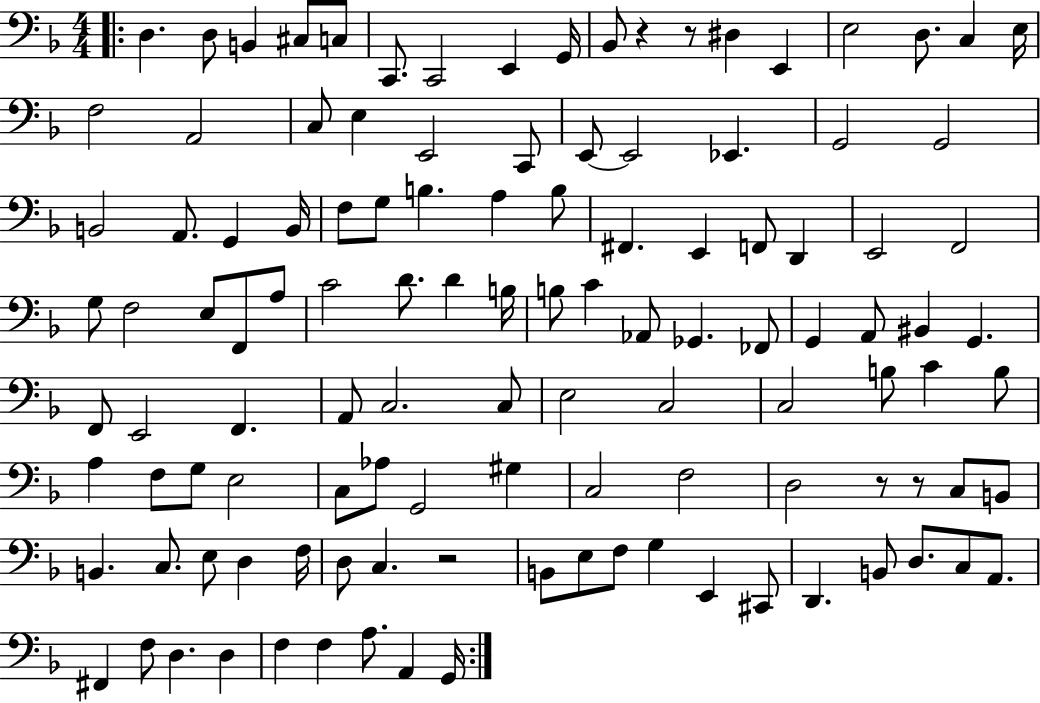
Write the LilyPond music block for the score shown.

{
  \clef bass
  \numericTimeSignature
  \time 4/4
  \key f \major
  \repeat volta 2 { \bar ".|:" d4. d8 b,4 cis8 c8 | c,8. c,2 e,4 g,16 | bes,8 r4 r8 dis4 e,4 | e2 d8. c4 e16 | \break f2 a,2 | c8 e4 e,2 c,8 | e,8~ e,2 ees,4. | g,2 g,2 | \break b,2 a,8. g,4 b,16 | f8 g8 b4. a4 b8 | fis,4. e,4 f,8 d,4 | e,2 f,2 | \break g8 f2 e8 f,8 a8 | c'2 d'8. d'4 b16 | b8 c'4 aes,8 ges,4. fes,8 | g,4 a,8 bis,4 g,4. | \break f,8 e,2 f,4. | a,8 c2. c8 | e2 c2 | c2 b8 c'4 b8 | \break a4 f8 g8 e2 | c8 aes8 g,2 gis4 | c2 f2 | d2 r8 r8 c8 b,8 | \break b,4. c8. e8 d4 f16 | d8 c4. r2 | b,8 e8 f8 g4 e,4 cis,8 | d,4. b,8 d8. c8 a,8. | \break fis,4 f8 d4. d4 | f4 f4 a8. a,4 g,16 | }
}